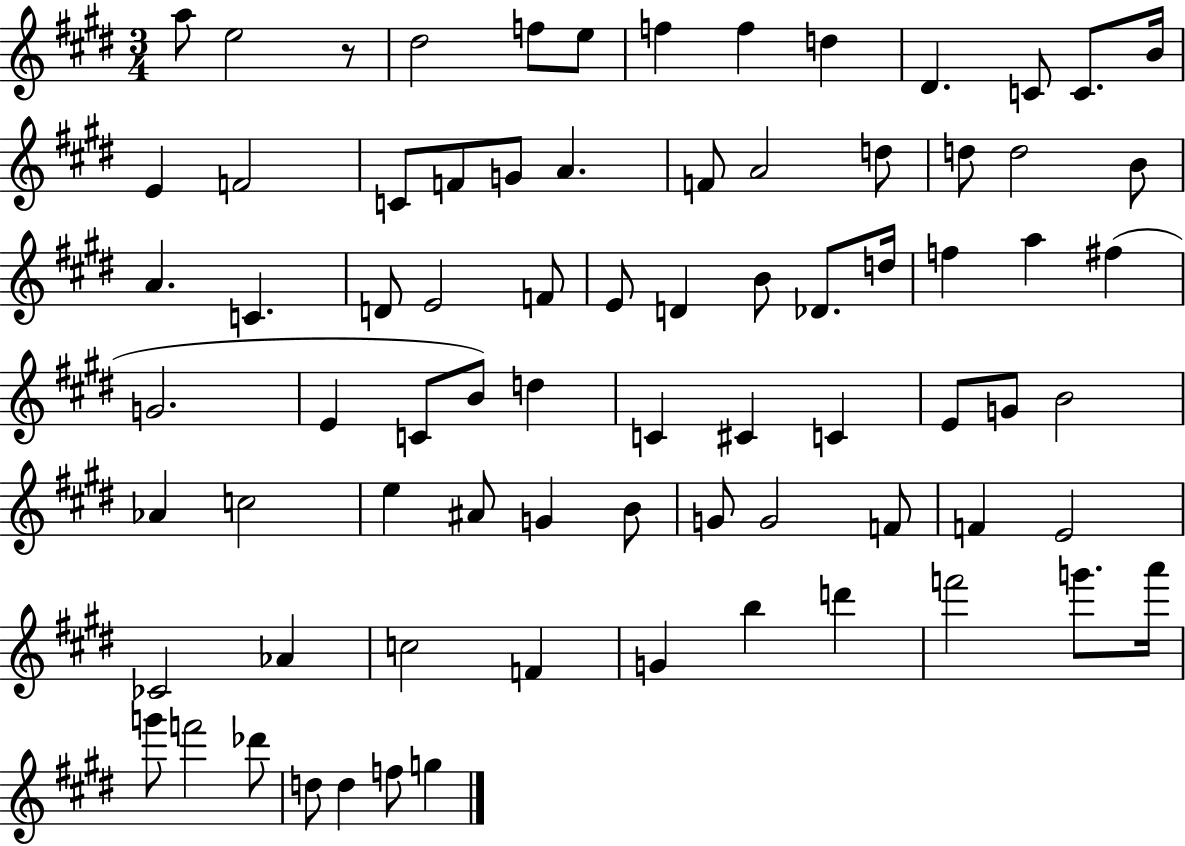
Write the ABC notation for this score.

X:1
T:
M:3/4
L:1/8
K:E
a e4 z | d4 =f e | =f2 =f2 =d2 | D3 =C =C3/2 B/2 |
E2 =F4 | =C =F =G A3 | =F A4 =d | =d =d4 B |
A3 =C3 | =D E4 =F | E =D2 B _D3/2 =d/2 | =f2 a2 (^f2 |
=G6 | E2 =C B) =d2 | =C2 ^C2 =C2 | E =G B4 |
_A2 =c4 | e2 ^A =G2 B | =G =G4 =F | =F2 E4 |
_C4 _A2 | =c4 =F2 | =G2 b2 =d'2 | =f'4 =g'3/2 a'/2 |
=g' =f'4 _d' | =d =d2 =f =g2 |]